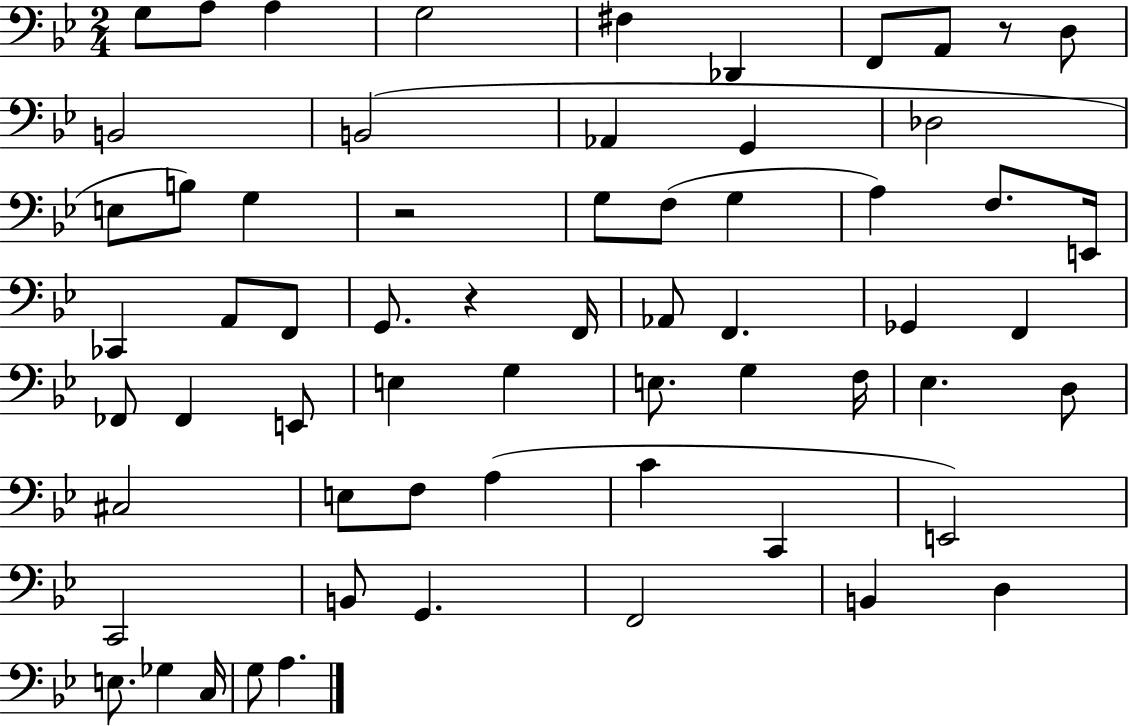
G3/e A3/e A3/q G3/h F#3/q Db2/q F2/e A2/e R/e D3/e B2/h B2/h Ab2/q G2/q Db3/h E3/e B3/e G3/q R/h G3/e F3/e G3/q A3/q F3/e. E2/s Cb2/q A2/e F2/e G2/e. R/q F2/s Ab2/e F2/q. Gb2/q F2/q Fb2/e Fb2/q E2/e E3/q G3/q E3/e. G3/q F3/s Eb3/q. D3/e C#3/h E3/e F3/e A3/q C4/q C2/q E2/h C2/h B2/e G2/q. F2/h B2/q D3/q E3/e. Gb3/q C3/s G3/e A3/q.